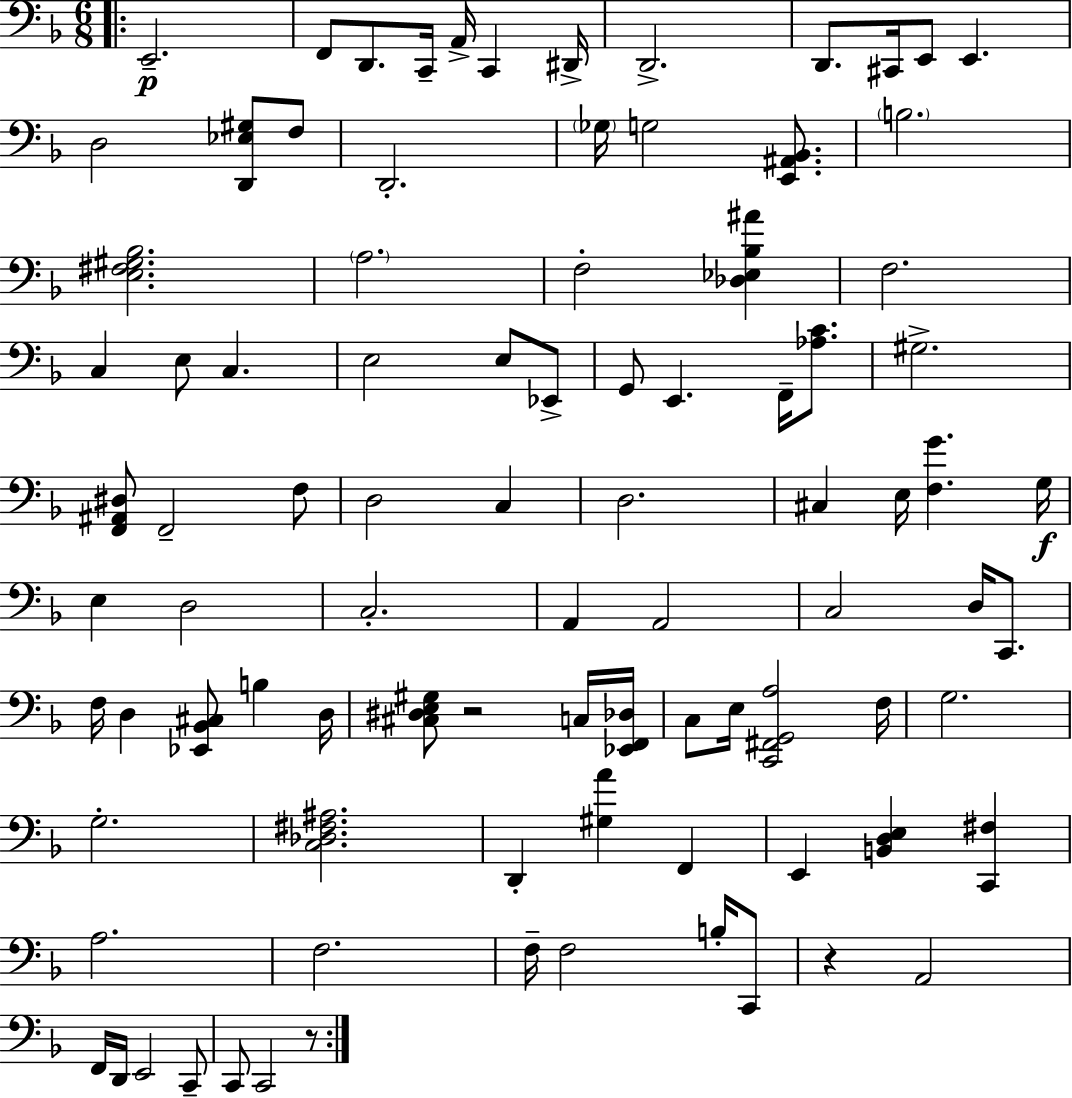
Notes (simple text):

E2/h. F2/e D2/e. C2/s A2/s C2/q D#2/s D2/h. D2/e. C#2/s E2/e E2/q. D3/h [D2,Eb3,G#3]/e F3/e D2/h. Gb3/s G3/h [E2,A#2,Bb2]/e. B3/h. [E3,F#3,G#3,Bb3]/h. A3/h. F3/h [Db3,Eb3,Bb3,A#4]/q F3/h. C3/q E3/e C3/q. E3/h E3/e Eb2/e G2/e E2/q. F2/s [Ab3,C4]/e. G#3/h. [F2,A#2,D#3]/e F2/h F3/e D3/h C3/q D3/h. C#3/q E3/s [F3,G4]/q. G3/s E3/q D3/h C3/h. A2/q A2/h C3/h D3/s C2/e. F3/s D3/q [Eb2,Bb2,C#3]/e B3/q D3/s [C#3,D#3,E3,G#3]/e R/h C3/s [Eb2,F2,Db3]/s C3/e E3/s [C2,F#2,G2,A3]/h F3/s G3/h. G3/h. [C3,Db3,F#3,A#3]/h. D2/q [G#3,A4]/q F2/q E2/q [B2,D3,E3]/q [C2,F#3]/q A3/h. F3/h. F3/s F3/h B3/s C2/e R/q A2/h F2/s D2/s E2/h C2/e C2/e C2/h R/e